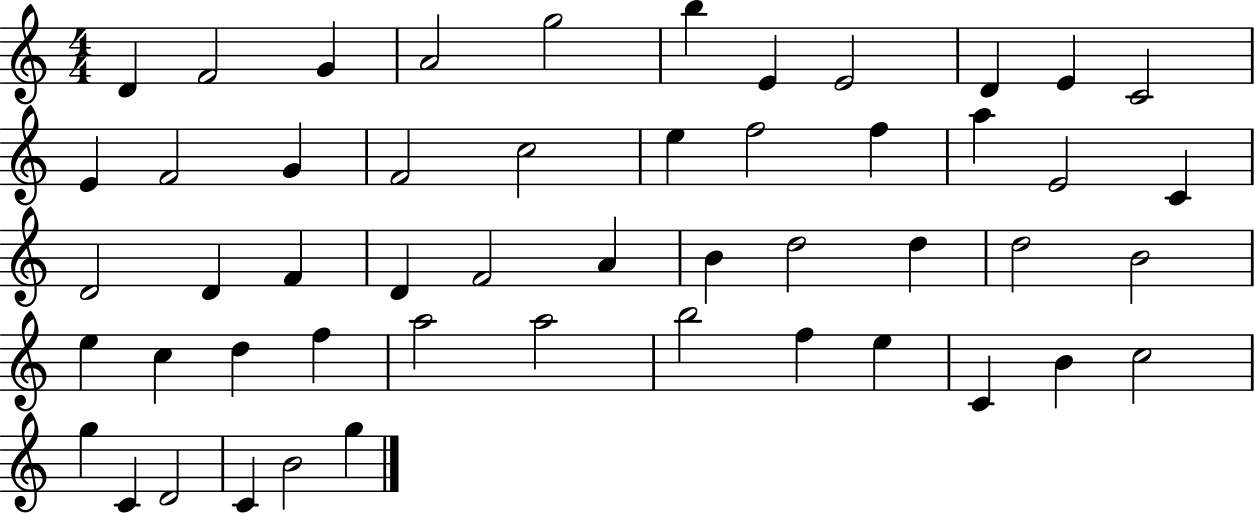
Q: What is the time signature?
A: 4/4